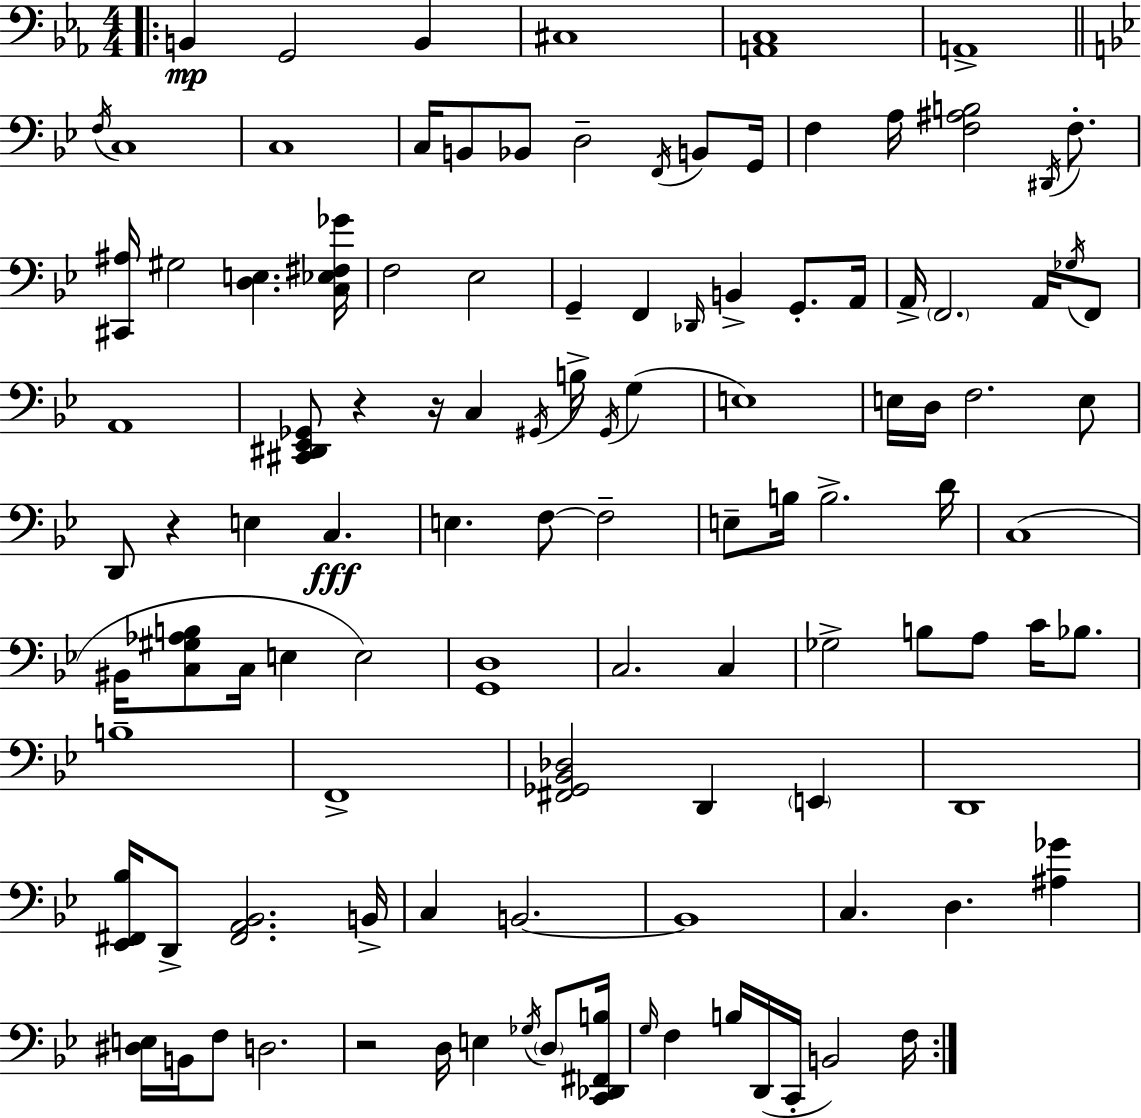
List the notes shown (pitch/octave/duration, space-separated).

B2/q G2/h B2/q C#3/w [A2,C3]/w A2/w {F3/s} C3/w C3/w C3/s B2/e Bb2/e D3/h {F2/s} B2/e G2/s F3/q A3/s [F3,A#3,B3]/h {D#2/s} F3/e. [C#2,A#3]/s G#3/h [D3,E3]/q. [C3,Eb3,F#3,Gb4]/s F3/h Eb3/h G2/q F2/q {Db2/s} B2/q G2/e. A2/s A2/s F2/h. A2/s {Gb3/s} F2/e A2/w [C#2,D#2,Eb2,Gb2]/e R/q R/s C3/q {G#2/s} B3/s {G#2/s} G3/q E3/w E3/s D3/s F3/h. E3/e D2/e R/q E3/q C3/q. E3/q. F3/e F3/h E3/e B3/s B3/h. D4/s C3/w B#2/s [C3,G#3,Ab3,B3]/e C3/s E3/q E3/h [G2,D3]/w C3/h. C3/q Gb3/h B3/e A3/e C4/s Bb3/e. B3/w F2/w [F#2,Gb2,Bb2,Db3]/h D2/q E2/q D2/w [Eb2,F#2,Bb3]/s D2/e [F#2,A2,Bb2]/h. B2/s C3/q B2/h. B2/w C3/q. D3/q. [A#3,Gb4]/q [D#3,E3]/s B2/s F3/e D3/h. R/h D3/s E3/q {Gb3/s} D3/e [C2,Db2,F#2,B3]/s {G3/s} F3/q B3/s D2/s C2/s B2/h F3/s